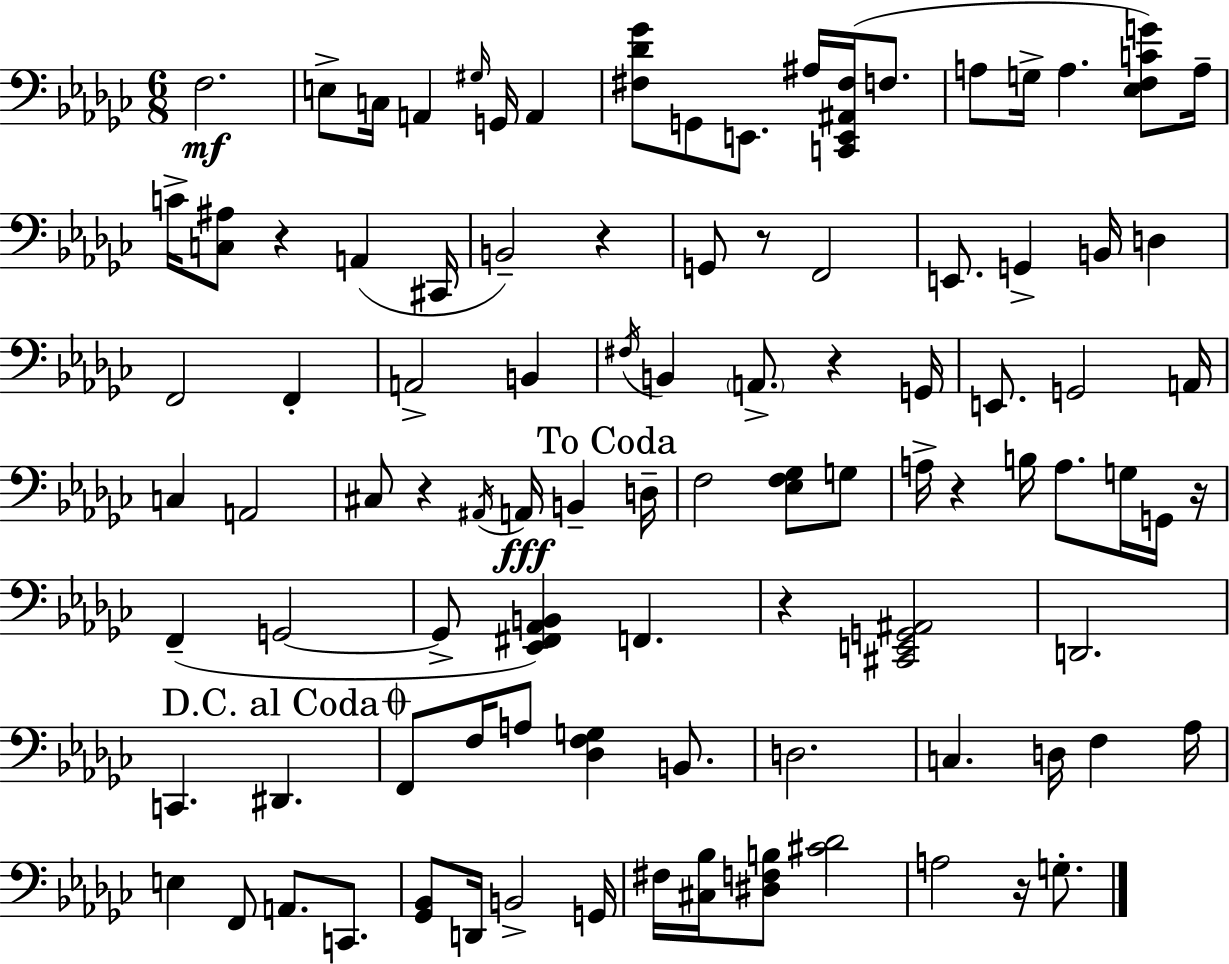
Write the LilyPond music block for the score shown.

{
  \clef bass
  \numericTimeSignature
  \time 6/8
  \key ees \minor
  f2.\mf | e8-> c16 a,4 \grace { gis16 } g,16 a,4 | <fis des' ges'>8 g,8 e,8. ais16 <c, e, ais, fis>16( f8. | a8 g16-> a4. <ees f c' g'>8) a16-- | \break c'16-> <c ais>8 r4 a,4( cis,16 | b,2--) r4 | g,8 r8 f,2 | e,8. g,4-> b,16 d4 | \break f,2 f,4-. | a,2-> b,4 | \acciaccatura { fis16 } b,4 \parenthesize a,8.-> r4 g,16 | e,8. g,2 a,16 | \break c4 a,2 | cis8 r4 \acciaccatura { ais,16 }\fff a,16 b,4-- d16-- | \once \override Score.RehearsalMark.break-visibility = #begin-of-line-invisible \once \override Score.RehearsalMark.self-alignment-X = #RIGHT \mark "To Coda" f2 <ees f ges>8 g8 | a16-> r4 b16 a8. g16 g,16 r16 | \break f,4--( g,2~ | g,8-> <ees, fis, aes, b,>4) f,4. | r4 <cis, e, g, ais,>2 | d,2. | \break c,4. dis,4. | \once \override Score.RehearsalMark.break-visibility = #begin-of-line-invisible \once \override Score.RehearsalMark.self-alignment-X = #RIGHT \mark "D.C. al Coda" <>^\markup { \musicglyph "scripts.coda" } f,8 f16 a8 <des f g>4 b,8. | d2. | c4. d16 f4 aes16 | \break e4 f,8 a,8. c,8. | <ges, bes,>8 d,16 b,2-> g,16 | fis16 <cis bes>16 <dis f b>8 <cis' des'>2 | a2 r16 g8.-. | \break \bar "|."
}